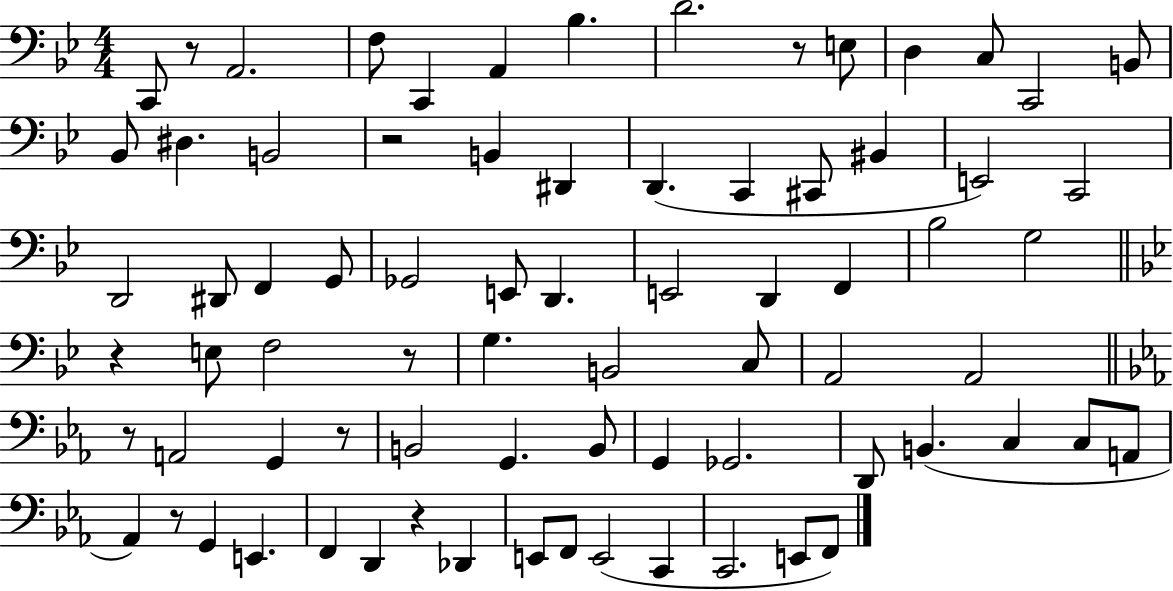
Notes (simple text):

C2/e R/e A2/h. F3/e C2/q A2/q Bb3/q. D4/h. R/e E3/e D3/q C3/e C2/h B2/e Bb2/e D#3/q. B2/h R/h B2/q D#2/q D2/q. C2/q C#2/e B#2/q E2/h C2/h D2/h D#2/e F2/q G2/e Gb2/h E2/e D2/q. E2/h D2/q F2/q Bb3/h G3/h R/q E3/e F3/h R/e G3/q. B2/h C3/e A2/h A2/h R/e A2/h G2/q R/e B2/h G2/q. B2/e G2/q Gb2/h. D2/e B2/q. C3/q C3/e A2/e Ab2/q R/e G2/q E2/q. F2/q D2/q R/q Db2/q E2/e F2/e E2/h C2/q C2/h. E2/e F2/e